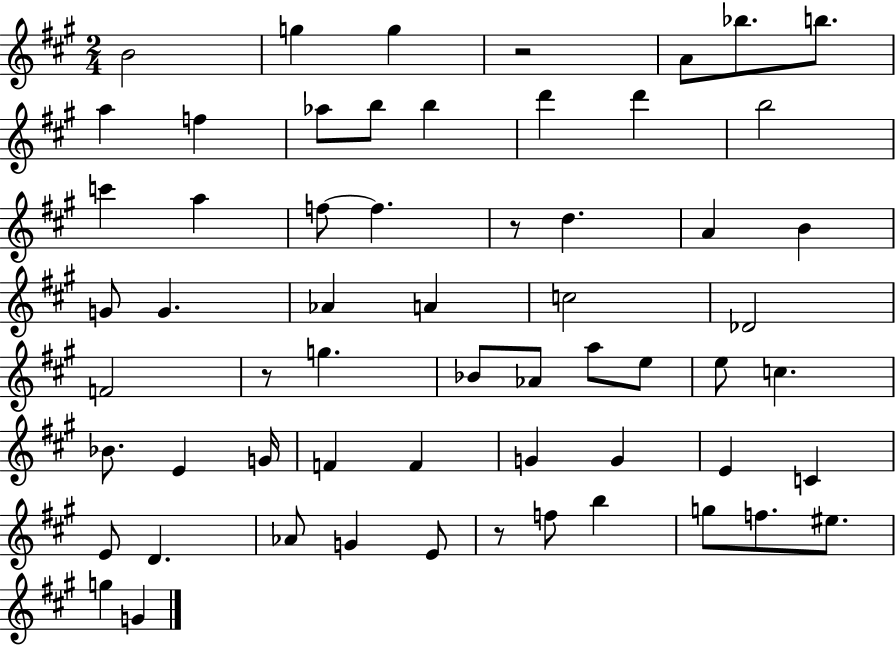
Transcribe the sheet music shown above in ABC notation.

X:1
T:
M:2/4
L:1/8
K:A
B4 | =g2 =g2 | z4 | A _b3/2 =b3/2 |
a2 =f2 | _a b b2 | d'2 d'2 | b4 |
=c'2 a2 | =f- =f3 | z d3 | A2 B2 |
=G =G3 | _A2 =A2 | =c4 | _D4 |
=F4 | z =g3 | _B _A =a e | e =c3 |
_B3/2 E2 =G/2 | =F2 =F2 | =G2 =G2 | E2 =C2 |
E D3 | _A =G2 E | z =f b2 | =g =f3/2 ^e3/2 |
=g2 =G2 |]